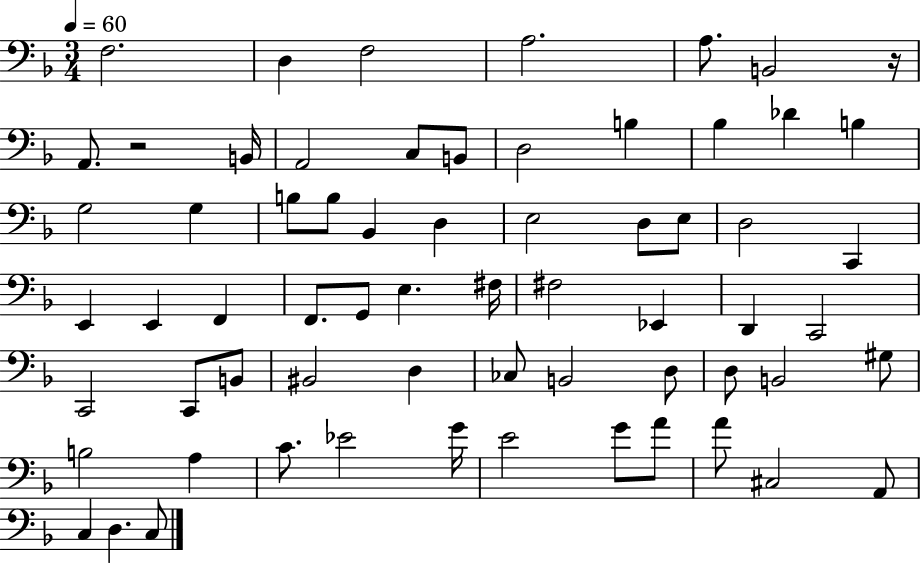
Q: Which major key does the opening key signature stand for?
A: F major